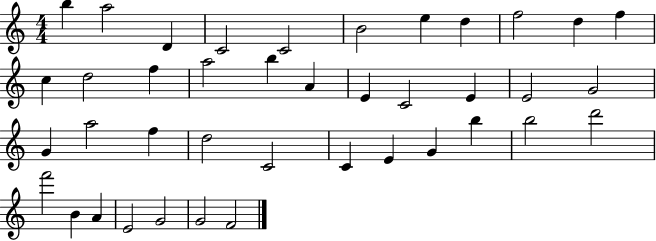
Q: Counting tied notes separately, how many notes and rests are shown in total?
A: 40